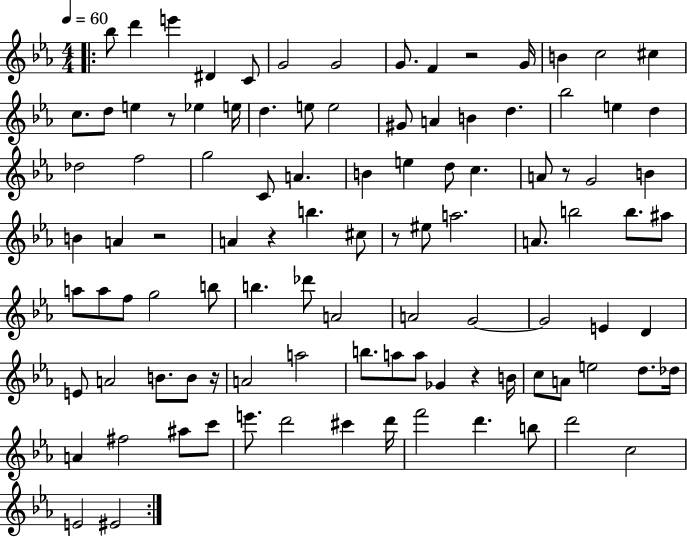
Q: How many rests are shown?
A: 8